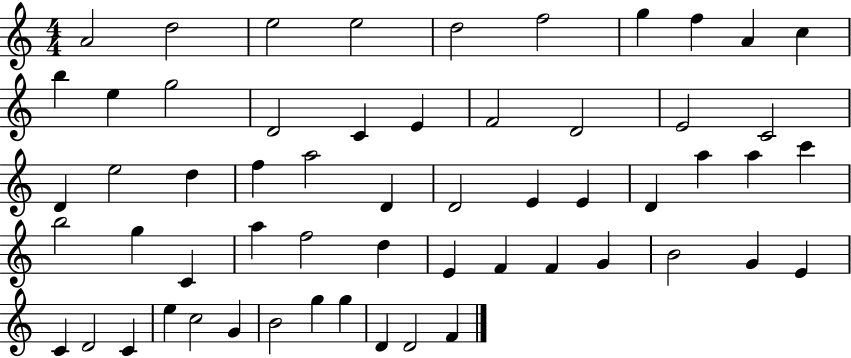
A4/h D5/h E5/h E5/h D5/h F5/h G5/q F5/q A4/q C5/q B5/q E5/q G5/h D4/h C4/q E4/q F4/h D4/h E4/h C4/h D4/q E5/h D5/q F5/q A5/h D4/q D4/h E4/q E4/q D4/q A5/q A5/q C6/q B5/h G5/q C4/q A5/q F5/h D5/q E4/q F4/q F4/q G4/q B4/h G4/q E4/q C4/q D4/h C4/q E5/q C5/h G4/q B4/h G5/q G5/q D4/q D4/h F4/q